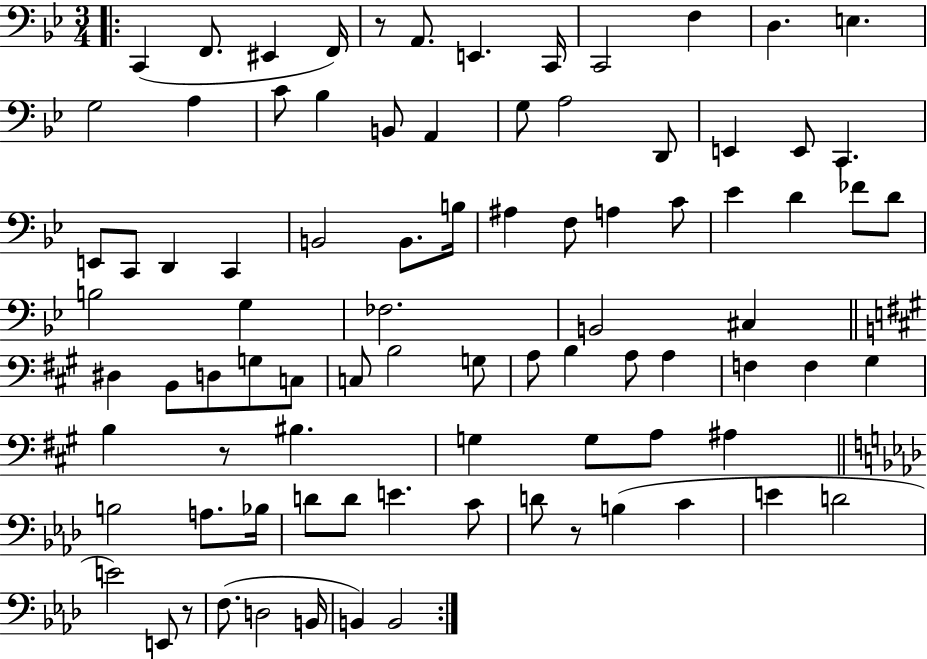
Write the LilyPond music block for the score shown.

{
  \clef bass
  \numericTimeSignature
  \time 3/4
  \key bes \major
  \repeat volta 2 { \bar ".|:" c,4( f,8. eis,4 f,16) | r8 a,8. e,4. c,16 | c,2 f4 | d4. e4. | \break g2 a4 | c'8 bes4 b,8 a,4 | g8 a2 d,8 | e,4 e,8 c,4. | \break e,8 c,8 d,4 c,4 | b,2 b,8. b16 | ais4 f8 a4 c'8 | ees'4 d'4 fes'8 d'8 | \break b2 g4 | fes2. | b,2 cis4 | \bar "||" \break \key a \major dis4 b,8 d8 g8 c8 | c8 b2 g8 | a8 b4 a8 a4 | f4 f4 gis4 | \break b4 r8 bis4. | g4 g8 a8 ais4 | \bar "||" \break \key aes \major b2 a8. bes16 | d'8 d'8 e'4. c'8 | d'8 r8 b4( c'4 | e'4 d'2 | \break e'2) e,8 r8 | f8.( d2 b,16 | b,4) b,2 | }
}